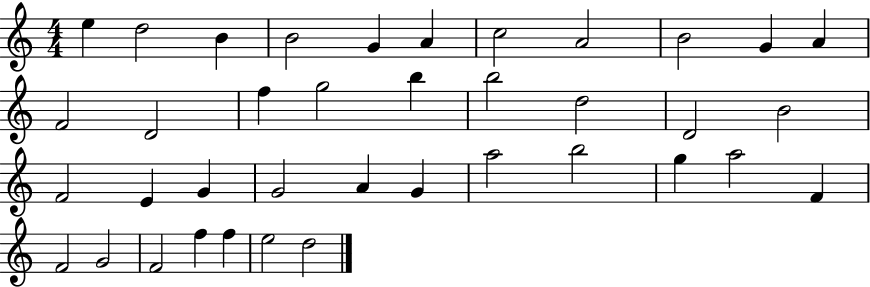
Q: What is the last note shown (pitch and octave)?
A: D5